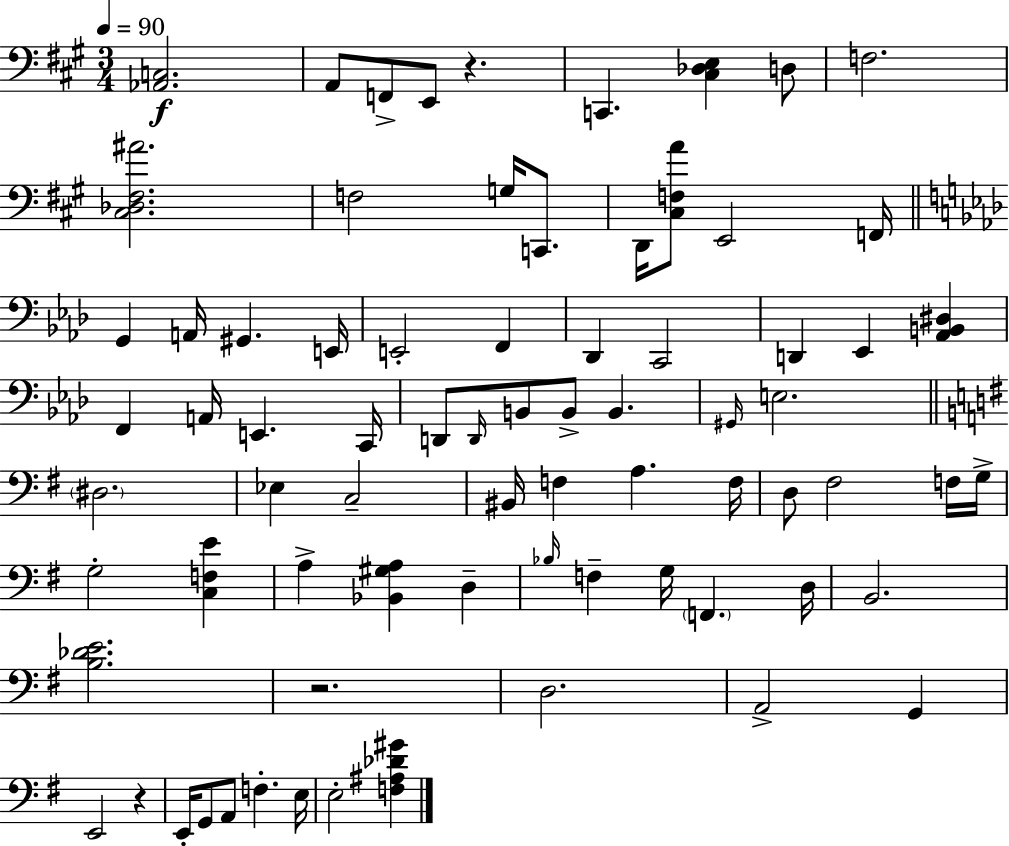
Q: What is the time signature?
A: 3/4